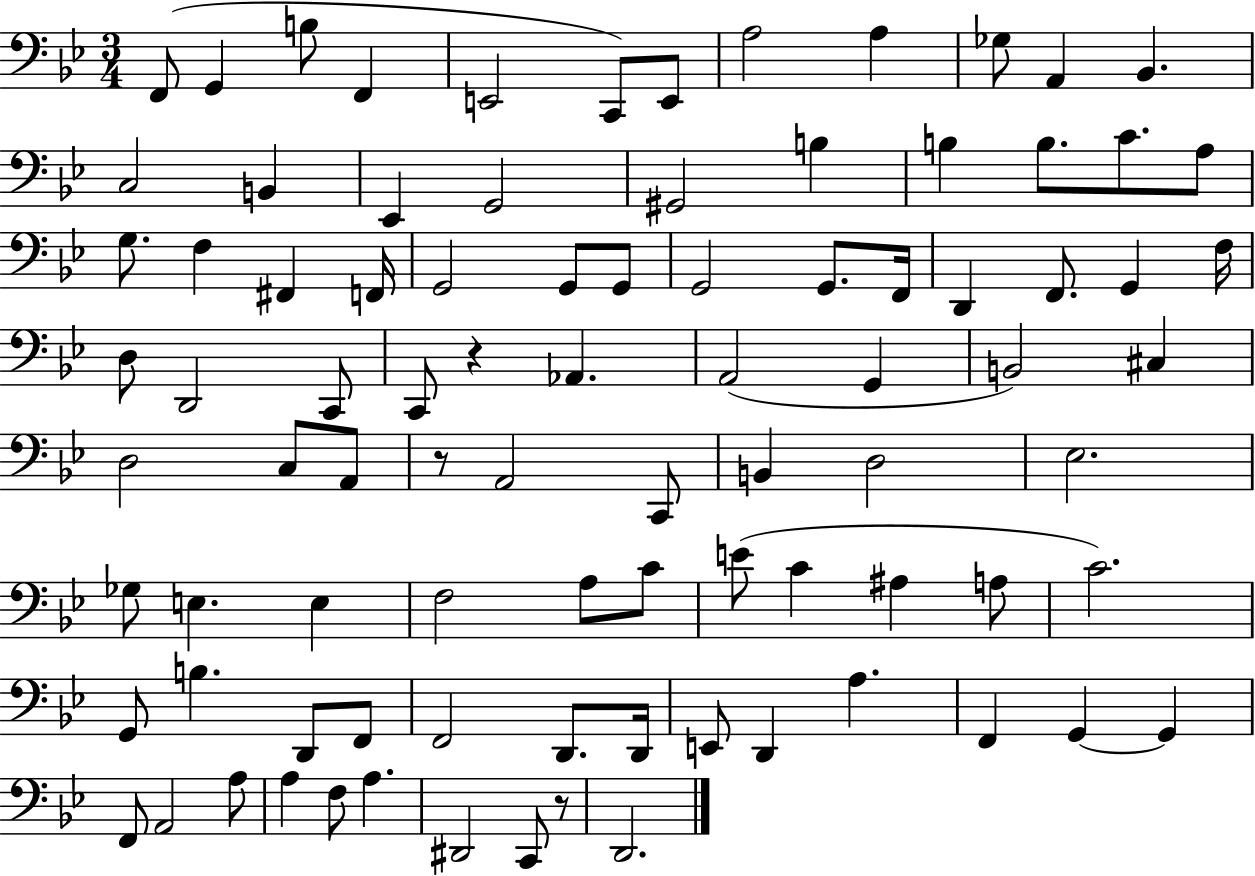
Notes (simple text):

F2/e G2/q B3/e F2/q E2/h C2/e E2/e A3/h A3/q Gb3/e A2/q Bb2/q. C3/h B2/q Eb2/q G2/h G#2/h B3/q B3/q B3/e. C4/e. A3/e G3/e. F3/q F#2/q F2/s G2/h G2/e G2/e G2/h G2/e. F2/s D2/q F2/e. G2/q F3/s D3/e D2/h C2/e C2/e R/q Ab2/q. A2/h G2/q B2/h C#3/q D3/h C3/e A2/e R/e A2/h C2/e B2/q D3/h Eb3/h. Gb3/e E3/q. E3/q F3/h A3/e C4/e E4/e C4/q A#3/q A3/e C4/h. G2/e B3/q. D2/e F2/e F2/h D2/e. D2/s E2/e D2/q A3/q. F2/q G2/q G2/q F2/e A2/h A3/e A3/q F3/e A3/q. D#2/h C2/e R/e D2/h.